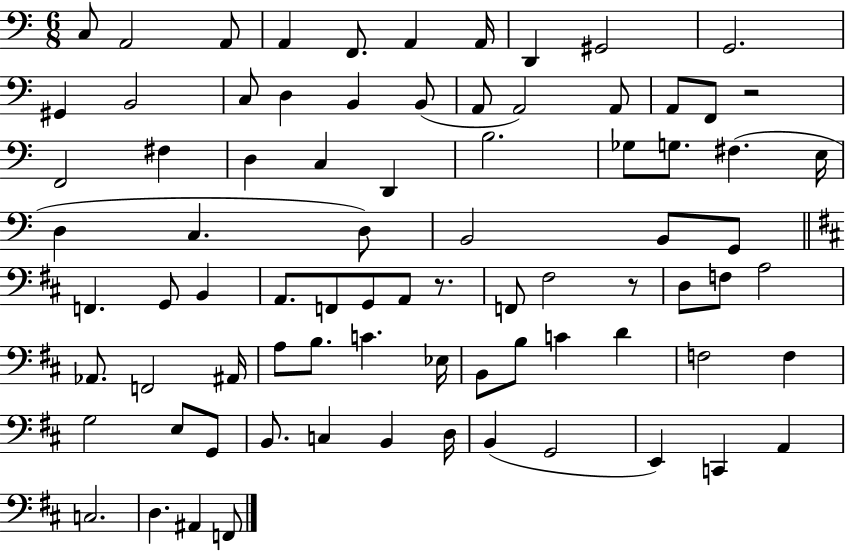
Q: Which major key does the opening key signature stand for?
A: C major